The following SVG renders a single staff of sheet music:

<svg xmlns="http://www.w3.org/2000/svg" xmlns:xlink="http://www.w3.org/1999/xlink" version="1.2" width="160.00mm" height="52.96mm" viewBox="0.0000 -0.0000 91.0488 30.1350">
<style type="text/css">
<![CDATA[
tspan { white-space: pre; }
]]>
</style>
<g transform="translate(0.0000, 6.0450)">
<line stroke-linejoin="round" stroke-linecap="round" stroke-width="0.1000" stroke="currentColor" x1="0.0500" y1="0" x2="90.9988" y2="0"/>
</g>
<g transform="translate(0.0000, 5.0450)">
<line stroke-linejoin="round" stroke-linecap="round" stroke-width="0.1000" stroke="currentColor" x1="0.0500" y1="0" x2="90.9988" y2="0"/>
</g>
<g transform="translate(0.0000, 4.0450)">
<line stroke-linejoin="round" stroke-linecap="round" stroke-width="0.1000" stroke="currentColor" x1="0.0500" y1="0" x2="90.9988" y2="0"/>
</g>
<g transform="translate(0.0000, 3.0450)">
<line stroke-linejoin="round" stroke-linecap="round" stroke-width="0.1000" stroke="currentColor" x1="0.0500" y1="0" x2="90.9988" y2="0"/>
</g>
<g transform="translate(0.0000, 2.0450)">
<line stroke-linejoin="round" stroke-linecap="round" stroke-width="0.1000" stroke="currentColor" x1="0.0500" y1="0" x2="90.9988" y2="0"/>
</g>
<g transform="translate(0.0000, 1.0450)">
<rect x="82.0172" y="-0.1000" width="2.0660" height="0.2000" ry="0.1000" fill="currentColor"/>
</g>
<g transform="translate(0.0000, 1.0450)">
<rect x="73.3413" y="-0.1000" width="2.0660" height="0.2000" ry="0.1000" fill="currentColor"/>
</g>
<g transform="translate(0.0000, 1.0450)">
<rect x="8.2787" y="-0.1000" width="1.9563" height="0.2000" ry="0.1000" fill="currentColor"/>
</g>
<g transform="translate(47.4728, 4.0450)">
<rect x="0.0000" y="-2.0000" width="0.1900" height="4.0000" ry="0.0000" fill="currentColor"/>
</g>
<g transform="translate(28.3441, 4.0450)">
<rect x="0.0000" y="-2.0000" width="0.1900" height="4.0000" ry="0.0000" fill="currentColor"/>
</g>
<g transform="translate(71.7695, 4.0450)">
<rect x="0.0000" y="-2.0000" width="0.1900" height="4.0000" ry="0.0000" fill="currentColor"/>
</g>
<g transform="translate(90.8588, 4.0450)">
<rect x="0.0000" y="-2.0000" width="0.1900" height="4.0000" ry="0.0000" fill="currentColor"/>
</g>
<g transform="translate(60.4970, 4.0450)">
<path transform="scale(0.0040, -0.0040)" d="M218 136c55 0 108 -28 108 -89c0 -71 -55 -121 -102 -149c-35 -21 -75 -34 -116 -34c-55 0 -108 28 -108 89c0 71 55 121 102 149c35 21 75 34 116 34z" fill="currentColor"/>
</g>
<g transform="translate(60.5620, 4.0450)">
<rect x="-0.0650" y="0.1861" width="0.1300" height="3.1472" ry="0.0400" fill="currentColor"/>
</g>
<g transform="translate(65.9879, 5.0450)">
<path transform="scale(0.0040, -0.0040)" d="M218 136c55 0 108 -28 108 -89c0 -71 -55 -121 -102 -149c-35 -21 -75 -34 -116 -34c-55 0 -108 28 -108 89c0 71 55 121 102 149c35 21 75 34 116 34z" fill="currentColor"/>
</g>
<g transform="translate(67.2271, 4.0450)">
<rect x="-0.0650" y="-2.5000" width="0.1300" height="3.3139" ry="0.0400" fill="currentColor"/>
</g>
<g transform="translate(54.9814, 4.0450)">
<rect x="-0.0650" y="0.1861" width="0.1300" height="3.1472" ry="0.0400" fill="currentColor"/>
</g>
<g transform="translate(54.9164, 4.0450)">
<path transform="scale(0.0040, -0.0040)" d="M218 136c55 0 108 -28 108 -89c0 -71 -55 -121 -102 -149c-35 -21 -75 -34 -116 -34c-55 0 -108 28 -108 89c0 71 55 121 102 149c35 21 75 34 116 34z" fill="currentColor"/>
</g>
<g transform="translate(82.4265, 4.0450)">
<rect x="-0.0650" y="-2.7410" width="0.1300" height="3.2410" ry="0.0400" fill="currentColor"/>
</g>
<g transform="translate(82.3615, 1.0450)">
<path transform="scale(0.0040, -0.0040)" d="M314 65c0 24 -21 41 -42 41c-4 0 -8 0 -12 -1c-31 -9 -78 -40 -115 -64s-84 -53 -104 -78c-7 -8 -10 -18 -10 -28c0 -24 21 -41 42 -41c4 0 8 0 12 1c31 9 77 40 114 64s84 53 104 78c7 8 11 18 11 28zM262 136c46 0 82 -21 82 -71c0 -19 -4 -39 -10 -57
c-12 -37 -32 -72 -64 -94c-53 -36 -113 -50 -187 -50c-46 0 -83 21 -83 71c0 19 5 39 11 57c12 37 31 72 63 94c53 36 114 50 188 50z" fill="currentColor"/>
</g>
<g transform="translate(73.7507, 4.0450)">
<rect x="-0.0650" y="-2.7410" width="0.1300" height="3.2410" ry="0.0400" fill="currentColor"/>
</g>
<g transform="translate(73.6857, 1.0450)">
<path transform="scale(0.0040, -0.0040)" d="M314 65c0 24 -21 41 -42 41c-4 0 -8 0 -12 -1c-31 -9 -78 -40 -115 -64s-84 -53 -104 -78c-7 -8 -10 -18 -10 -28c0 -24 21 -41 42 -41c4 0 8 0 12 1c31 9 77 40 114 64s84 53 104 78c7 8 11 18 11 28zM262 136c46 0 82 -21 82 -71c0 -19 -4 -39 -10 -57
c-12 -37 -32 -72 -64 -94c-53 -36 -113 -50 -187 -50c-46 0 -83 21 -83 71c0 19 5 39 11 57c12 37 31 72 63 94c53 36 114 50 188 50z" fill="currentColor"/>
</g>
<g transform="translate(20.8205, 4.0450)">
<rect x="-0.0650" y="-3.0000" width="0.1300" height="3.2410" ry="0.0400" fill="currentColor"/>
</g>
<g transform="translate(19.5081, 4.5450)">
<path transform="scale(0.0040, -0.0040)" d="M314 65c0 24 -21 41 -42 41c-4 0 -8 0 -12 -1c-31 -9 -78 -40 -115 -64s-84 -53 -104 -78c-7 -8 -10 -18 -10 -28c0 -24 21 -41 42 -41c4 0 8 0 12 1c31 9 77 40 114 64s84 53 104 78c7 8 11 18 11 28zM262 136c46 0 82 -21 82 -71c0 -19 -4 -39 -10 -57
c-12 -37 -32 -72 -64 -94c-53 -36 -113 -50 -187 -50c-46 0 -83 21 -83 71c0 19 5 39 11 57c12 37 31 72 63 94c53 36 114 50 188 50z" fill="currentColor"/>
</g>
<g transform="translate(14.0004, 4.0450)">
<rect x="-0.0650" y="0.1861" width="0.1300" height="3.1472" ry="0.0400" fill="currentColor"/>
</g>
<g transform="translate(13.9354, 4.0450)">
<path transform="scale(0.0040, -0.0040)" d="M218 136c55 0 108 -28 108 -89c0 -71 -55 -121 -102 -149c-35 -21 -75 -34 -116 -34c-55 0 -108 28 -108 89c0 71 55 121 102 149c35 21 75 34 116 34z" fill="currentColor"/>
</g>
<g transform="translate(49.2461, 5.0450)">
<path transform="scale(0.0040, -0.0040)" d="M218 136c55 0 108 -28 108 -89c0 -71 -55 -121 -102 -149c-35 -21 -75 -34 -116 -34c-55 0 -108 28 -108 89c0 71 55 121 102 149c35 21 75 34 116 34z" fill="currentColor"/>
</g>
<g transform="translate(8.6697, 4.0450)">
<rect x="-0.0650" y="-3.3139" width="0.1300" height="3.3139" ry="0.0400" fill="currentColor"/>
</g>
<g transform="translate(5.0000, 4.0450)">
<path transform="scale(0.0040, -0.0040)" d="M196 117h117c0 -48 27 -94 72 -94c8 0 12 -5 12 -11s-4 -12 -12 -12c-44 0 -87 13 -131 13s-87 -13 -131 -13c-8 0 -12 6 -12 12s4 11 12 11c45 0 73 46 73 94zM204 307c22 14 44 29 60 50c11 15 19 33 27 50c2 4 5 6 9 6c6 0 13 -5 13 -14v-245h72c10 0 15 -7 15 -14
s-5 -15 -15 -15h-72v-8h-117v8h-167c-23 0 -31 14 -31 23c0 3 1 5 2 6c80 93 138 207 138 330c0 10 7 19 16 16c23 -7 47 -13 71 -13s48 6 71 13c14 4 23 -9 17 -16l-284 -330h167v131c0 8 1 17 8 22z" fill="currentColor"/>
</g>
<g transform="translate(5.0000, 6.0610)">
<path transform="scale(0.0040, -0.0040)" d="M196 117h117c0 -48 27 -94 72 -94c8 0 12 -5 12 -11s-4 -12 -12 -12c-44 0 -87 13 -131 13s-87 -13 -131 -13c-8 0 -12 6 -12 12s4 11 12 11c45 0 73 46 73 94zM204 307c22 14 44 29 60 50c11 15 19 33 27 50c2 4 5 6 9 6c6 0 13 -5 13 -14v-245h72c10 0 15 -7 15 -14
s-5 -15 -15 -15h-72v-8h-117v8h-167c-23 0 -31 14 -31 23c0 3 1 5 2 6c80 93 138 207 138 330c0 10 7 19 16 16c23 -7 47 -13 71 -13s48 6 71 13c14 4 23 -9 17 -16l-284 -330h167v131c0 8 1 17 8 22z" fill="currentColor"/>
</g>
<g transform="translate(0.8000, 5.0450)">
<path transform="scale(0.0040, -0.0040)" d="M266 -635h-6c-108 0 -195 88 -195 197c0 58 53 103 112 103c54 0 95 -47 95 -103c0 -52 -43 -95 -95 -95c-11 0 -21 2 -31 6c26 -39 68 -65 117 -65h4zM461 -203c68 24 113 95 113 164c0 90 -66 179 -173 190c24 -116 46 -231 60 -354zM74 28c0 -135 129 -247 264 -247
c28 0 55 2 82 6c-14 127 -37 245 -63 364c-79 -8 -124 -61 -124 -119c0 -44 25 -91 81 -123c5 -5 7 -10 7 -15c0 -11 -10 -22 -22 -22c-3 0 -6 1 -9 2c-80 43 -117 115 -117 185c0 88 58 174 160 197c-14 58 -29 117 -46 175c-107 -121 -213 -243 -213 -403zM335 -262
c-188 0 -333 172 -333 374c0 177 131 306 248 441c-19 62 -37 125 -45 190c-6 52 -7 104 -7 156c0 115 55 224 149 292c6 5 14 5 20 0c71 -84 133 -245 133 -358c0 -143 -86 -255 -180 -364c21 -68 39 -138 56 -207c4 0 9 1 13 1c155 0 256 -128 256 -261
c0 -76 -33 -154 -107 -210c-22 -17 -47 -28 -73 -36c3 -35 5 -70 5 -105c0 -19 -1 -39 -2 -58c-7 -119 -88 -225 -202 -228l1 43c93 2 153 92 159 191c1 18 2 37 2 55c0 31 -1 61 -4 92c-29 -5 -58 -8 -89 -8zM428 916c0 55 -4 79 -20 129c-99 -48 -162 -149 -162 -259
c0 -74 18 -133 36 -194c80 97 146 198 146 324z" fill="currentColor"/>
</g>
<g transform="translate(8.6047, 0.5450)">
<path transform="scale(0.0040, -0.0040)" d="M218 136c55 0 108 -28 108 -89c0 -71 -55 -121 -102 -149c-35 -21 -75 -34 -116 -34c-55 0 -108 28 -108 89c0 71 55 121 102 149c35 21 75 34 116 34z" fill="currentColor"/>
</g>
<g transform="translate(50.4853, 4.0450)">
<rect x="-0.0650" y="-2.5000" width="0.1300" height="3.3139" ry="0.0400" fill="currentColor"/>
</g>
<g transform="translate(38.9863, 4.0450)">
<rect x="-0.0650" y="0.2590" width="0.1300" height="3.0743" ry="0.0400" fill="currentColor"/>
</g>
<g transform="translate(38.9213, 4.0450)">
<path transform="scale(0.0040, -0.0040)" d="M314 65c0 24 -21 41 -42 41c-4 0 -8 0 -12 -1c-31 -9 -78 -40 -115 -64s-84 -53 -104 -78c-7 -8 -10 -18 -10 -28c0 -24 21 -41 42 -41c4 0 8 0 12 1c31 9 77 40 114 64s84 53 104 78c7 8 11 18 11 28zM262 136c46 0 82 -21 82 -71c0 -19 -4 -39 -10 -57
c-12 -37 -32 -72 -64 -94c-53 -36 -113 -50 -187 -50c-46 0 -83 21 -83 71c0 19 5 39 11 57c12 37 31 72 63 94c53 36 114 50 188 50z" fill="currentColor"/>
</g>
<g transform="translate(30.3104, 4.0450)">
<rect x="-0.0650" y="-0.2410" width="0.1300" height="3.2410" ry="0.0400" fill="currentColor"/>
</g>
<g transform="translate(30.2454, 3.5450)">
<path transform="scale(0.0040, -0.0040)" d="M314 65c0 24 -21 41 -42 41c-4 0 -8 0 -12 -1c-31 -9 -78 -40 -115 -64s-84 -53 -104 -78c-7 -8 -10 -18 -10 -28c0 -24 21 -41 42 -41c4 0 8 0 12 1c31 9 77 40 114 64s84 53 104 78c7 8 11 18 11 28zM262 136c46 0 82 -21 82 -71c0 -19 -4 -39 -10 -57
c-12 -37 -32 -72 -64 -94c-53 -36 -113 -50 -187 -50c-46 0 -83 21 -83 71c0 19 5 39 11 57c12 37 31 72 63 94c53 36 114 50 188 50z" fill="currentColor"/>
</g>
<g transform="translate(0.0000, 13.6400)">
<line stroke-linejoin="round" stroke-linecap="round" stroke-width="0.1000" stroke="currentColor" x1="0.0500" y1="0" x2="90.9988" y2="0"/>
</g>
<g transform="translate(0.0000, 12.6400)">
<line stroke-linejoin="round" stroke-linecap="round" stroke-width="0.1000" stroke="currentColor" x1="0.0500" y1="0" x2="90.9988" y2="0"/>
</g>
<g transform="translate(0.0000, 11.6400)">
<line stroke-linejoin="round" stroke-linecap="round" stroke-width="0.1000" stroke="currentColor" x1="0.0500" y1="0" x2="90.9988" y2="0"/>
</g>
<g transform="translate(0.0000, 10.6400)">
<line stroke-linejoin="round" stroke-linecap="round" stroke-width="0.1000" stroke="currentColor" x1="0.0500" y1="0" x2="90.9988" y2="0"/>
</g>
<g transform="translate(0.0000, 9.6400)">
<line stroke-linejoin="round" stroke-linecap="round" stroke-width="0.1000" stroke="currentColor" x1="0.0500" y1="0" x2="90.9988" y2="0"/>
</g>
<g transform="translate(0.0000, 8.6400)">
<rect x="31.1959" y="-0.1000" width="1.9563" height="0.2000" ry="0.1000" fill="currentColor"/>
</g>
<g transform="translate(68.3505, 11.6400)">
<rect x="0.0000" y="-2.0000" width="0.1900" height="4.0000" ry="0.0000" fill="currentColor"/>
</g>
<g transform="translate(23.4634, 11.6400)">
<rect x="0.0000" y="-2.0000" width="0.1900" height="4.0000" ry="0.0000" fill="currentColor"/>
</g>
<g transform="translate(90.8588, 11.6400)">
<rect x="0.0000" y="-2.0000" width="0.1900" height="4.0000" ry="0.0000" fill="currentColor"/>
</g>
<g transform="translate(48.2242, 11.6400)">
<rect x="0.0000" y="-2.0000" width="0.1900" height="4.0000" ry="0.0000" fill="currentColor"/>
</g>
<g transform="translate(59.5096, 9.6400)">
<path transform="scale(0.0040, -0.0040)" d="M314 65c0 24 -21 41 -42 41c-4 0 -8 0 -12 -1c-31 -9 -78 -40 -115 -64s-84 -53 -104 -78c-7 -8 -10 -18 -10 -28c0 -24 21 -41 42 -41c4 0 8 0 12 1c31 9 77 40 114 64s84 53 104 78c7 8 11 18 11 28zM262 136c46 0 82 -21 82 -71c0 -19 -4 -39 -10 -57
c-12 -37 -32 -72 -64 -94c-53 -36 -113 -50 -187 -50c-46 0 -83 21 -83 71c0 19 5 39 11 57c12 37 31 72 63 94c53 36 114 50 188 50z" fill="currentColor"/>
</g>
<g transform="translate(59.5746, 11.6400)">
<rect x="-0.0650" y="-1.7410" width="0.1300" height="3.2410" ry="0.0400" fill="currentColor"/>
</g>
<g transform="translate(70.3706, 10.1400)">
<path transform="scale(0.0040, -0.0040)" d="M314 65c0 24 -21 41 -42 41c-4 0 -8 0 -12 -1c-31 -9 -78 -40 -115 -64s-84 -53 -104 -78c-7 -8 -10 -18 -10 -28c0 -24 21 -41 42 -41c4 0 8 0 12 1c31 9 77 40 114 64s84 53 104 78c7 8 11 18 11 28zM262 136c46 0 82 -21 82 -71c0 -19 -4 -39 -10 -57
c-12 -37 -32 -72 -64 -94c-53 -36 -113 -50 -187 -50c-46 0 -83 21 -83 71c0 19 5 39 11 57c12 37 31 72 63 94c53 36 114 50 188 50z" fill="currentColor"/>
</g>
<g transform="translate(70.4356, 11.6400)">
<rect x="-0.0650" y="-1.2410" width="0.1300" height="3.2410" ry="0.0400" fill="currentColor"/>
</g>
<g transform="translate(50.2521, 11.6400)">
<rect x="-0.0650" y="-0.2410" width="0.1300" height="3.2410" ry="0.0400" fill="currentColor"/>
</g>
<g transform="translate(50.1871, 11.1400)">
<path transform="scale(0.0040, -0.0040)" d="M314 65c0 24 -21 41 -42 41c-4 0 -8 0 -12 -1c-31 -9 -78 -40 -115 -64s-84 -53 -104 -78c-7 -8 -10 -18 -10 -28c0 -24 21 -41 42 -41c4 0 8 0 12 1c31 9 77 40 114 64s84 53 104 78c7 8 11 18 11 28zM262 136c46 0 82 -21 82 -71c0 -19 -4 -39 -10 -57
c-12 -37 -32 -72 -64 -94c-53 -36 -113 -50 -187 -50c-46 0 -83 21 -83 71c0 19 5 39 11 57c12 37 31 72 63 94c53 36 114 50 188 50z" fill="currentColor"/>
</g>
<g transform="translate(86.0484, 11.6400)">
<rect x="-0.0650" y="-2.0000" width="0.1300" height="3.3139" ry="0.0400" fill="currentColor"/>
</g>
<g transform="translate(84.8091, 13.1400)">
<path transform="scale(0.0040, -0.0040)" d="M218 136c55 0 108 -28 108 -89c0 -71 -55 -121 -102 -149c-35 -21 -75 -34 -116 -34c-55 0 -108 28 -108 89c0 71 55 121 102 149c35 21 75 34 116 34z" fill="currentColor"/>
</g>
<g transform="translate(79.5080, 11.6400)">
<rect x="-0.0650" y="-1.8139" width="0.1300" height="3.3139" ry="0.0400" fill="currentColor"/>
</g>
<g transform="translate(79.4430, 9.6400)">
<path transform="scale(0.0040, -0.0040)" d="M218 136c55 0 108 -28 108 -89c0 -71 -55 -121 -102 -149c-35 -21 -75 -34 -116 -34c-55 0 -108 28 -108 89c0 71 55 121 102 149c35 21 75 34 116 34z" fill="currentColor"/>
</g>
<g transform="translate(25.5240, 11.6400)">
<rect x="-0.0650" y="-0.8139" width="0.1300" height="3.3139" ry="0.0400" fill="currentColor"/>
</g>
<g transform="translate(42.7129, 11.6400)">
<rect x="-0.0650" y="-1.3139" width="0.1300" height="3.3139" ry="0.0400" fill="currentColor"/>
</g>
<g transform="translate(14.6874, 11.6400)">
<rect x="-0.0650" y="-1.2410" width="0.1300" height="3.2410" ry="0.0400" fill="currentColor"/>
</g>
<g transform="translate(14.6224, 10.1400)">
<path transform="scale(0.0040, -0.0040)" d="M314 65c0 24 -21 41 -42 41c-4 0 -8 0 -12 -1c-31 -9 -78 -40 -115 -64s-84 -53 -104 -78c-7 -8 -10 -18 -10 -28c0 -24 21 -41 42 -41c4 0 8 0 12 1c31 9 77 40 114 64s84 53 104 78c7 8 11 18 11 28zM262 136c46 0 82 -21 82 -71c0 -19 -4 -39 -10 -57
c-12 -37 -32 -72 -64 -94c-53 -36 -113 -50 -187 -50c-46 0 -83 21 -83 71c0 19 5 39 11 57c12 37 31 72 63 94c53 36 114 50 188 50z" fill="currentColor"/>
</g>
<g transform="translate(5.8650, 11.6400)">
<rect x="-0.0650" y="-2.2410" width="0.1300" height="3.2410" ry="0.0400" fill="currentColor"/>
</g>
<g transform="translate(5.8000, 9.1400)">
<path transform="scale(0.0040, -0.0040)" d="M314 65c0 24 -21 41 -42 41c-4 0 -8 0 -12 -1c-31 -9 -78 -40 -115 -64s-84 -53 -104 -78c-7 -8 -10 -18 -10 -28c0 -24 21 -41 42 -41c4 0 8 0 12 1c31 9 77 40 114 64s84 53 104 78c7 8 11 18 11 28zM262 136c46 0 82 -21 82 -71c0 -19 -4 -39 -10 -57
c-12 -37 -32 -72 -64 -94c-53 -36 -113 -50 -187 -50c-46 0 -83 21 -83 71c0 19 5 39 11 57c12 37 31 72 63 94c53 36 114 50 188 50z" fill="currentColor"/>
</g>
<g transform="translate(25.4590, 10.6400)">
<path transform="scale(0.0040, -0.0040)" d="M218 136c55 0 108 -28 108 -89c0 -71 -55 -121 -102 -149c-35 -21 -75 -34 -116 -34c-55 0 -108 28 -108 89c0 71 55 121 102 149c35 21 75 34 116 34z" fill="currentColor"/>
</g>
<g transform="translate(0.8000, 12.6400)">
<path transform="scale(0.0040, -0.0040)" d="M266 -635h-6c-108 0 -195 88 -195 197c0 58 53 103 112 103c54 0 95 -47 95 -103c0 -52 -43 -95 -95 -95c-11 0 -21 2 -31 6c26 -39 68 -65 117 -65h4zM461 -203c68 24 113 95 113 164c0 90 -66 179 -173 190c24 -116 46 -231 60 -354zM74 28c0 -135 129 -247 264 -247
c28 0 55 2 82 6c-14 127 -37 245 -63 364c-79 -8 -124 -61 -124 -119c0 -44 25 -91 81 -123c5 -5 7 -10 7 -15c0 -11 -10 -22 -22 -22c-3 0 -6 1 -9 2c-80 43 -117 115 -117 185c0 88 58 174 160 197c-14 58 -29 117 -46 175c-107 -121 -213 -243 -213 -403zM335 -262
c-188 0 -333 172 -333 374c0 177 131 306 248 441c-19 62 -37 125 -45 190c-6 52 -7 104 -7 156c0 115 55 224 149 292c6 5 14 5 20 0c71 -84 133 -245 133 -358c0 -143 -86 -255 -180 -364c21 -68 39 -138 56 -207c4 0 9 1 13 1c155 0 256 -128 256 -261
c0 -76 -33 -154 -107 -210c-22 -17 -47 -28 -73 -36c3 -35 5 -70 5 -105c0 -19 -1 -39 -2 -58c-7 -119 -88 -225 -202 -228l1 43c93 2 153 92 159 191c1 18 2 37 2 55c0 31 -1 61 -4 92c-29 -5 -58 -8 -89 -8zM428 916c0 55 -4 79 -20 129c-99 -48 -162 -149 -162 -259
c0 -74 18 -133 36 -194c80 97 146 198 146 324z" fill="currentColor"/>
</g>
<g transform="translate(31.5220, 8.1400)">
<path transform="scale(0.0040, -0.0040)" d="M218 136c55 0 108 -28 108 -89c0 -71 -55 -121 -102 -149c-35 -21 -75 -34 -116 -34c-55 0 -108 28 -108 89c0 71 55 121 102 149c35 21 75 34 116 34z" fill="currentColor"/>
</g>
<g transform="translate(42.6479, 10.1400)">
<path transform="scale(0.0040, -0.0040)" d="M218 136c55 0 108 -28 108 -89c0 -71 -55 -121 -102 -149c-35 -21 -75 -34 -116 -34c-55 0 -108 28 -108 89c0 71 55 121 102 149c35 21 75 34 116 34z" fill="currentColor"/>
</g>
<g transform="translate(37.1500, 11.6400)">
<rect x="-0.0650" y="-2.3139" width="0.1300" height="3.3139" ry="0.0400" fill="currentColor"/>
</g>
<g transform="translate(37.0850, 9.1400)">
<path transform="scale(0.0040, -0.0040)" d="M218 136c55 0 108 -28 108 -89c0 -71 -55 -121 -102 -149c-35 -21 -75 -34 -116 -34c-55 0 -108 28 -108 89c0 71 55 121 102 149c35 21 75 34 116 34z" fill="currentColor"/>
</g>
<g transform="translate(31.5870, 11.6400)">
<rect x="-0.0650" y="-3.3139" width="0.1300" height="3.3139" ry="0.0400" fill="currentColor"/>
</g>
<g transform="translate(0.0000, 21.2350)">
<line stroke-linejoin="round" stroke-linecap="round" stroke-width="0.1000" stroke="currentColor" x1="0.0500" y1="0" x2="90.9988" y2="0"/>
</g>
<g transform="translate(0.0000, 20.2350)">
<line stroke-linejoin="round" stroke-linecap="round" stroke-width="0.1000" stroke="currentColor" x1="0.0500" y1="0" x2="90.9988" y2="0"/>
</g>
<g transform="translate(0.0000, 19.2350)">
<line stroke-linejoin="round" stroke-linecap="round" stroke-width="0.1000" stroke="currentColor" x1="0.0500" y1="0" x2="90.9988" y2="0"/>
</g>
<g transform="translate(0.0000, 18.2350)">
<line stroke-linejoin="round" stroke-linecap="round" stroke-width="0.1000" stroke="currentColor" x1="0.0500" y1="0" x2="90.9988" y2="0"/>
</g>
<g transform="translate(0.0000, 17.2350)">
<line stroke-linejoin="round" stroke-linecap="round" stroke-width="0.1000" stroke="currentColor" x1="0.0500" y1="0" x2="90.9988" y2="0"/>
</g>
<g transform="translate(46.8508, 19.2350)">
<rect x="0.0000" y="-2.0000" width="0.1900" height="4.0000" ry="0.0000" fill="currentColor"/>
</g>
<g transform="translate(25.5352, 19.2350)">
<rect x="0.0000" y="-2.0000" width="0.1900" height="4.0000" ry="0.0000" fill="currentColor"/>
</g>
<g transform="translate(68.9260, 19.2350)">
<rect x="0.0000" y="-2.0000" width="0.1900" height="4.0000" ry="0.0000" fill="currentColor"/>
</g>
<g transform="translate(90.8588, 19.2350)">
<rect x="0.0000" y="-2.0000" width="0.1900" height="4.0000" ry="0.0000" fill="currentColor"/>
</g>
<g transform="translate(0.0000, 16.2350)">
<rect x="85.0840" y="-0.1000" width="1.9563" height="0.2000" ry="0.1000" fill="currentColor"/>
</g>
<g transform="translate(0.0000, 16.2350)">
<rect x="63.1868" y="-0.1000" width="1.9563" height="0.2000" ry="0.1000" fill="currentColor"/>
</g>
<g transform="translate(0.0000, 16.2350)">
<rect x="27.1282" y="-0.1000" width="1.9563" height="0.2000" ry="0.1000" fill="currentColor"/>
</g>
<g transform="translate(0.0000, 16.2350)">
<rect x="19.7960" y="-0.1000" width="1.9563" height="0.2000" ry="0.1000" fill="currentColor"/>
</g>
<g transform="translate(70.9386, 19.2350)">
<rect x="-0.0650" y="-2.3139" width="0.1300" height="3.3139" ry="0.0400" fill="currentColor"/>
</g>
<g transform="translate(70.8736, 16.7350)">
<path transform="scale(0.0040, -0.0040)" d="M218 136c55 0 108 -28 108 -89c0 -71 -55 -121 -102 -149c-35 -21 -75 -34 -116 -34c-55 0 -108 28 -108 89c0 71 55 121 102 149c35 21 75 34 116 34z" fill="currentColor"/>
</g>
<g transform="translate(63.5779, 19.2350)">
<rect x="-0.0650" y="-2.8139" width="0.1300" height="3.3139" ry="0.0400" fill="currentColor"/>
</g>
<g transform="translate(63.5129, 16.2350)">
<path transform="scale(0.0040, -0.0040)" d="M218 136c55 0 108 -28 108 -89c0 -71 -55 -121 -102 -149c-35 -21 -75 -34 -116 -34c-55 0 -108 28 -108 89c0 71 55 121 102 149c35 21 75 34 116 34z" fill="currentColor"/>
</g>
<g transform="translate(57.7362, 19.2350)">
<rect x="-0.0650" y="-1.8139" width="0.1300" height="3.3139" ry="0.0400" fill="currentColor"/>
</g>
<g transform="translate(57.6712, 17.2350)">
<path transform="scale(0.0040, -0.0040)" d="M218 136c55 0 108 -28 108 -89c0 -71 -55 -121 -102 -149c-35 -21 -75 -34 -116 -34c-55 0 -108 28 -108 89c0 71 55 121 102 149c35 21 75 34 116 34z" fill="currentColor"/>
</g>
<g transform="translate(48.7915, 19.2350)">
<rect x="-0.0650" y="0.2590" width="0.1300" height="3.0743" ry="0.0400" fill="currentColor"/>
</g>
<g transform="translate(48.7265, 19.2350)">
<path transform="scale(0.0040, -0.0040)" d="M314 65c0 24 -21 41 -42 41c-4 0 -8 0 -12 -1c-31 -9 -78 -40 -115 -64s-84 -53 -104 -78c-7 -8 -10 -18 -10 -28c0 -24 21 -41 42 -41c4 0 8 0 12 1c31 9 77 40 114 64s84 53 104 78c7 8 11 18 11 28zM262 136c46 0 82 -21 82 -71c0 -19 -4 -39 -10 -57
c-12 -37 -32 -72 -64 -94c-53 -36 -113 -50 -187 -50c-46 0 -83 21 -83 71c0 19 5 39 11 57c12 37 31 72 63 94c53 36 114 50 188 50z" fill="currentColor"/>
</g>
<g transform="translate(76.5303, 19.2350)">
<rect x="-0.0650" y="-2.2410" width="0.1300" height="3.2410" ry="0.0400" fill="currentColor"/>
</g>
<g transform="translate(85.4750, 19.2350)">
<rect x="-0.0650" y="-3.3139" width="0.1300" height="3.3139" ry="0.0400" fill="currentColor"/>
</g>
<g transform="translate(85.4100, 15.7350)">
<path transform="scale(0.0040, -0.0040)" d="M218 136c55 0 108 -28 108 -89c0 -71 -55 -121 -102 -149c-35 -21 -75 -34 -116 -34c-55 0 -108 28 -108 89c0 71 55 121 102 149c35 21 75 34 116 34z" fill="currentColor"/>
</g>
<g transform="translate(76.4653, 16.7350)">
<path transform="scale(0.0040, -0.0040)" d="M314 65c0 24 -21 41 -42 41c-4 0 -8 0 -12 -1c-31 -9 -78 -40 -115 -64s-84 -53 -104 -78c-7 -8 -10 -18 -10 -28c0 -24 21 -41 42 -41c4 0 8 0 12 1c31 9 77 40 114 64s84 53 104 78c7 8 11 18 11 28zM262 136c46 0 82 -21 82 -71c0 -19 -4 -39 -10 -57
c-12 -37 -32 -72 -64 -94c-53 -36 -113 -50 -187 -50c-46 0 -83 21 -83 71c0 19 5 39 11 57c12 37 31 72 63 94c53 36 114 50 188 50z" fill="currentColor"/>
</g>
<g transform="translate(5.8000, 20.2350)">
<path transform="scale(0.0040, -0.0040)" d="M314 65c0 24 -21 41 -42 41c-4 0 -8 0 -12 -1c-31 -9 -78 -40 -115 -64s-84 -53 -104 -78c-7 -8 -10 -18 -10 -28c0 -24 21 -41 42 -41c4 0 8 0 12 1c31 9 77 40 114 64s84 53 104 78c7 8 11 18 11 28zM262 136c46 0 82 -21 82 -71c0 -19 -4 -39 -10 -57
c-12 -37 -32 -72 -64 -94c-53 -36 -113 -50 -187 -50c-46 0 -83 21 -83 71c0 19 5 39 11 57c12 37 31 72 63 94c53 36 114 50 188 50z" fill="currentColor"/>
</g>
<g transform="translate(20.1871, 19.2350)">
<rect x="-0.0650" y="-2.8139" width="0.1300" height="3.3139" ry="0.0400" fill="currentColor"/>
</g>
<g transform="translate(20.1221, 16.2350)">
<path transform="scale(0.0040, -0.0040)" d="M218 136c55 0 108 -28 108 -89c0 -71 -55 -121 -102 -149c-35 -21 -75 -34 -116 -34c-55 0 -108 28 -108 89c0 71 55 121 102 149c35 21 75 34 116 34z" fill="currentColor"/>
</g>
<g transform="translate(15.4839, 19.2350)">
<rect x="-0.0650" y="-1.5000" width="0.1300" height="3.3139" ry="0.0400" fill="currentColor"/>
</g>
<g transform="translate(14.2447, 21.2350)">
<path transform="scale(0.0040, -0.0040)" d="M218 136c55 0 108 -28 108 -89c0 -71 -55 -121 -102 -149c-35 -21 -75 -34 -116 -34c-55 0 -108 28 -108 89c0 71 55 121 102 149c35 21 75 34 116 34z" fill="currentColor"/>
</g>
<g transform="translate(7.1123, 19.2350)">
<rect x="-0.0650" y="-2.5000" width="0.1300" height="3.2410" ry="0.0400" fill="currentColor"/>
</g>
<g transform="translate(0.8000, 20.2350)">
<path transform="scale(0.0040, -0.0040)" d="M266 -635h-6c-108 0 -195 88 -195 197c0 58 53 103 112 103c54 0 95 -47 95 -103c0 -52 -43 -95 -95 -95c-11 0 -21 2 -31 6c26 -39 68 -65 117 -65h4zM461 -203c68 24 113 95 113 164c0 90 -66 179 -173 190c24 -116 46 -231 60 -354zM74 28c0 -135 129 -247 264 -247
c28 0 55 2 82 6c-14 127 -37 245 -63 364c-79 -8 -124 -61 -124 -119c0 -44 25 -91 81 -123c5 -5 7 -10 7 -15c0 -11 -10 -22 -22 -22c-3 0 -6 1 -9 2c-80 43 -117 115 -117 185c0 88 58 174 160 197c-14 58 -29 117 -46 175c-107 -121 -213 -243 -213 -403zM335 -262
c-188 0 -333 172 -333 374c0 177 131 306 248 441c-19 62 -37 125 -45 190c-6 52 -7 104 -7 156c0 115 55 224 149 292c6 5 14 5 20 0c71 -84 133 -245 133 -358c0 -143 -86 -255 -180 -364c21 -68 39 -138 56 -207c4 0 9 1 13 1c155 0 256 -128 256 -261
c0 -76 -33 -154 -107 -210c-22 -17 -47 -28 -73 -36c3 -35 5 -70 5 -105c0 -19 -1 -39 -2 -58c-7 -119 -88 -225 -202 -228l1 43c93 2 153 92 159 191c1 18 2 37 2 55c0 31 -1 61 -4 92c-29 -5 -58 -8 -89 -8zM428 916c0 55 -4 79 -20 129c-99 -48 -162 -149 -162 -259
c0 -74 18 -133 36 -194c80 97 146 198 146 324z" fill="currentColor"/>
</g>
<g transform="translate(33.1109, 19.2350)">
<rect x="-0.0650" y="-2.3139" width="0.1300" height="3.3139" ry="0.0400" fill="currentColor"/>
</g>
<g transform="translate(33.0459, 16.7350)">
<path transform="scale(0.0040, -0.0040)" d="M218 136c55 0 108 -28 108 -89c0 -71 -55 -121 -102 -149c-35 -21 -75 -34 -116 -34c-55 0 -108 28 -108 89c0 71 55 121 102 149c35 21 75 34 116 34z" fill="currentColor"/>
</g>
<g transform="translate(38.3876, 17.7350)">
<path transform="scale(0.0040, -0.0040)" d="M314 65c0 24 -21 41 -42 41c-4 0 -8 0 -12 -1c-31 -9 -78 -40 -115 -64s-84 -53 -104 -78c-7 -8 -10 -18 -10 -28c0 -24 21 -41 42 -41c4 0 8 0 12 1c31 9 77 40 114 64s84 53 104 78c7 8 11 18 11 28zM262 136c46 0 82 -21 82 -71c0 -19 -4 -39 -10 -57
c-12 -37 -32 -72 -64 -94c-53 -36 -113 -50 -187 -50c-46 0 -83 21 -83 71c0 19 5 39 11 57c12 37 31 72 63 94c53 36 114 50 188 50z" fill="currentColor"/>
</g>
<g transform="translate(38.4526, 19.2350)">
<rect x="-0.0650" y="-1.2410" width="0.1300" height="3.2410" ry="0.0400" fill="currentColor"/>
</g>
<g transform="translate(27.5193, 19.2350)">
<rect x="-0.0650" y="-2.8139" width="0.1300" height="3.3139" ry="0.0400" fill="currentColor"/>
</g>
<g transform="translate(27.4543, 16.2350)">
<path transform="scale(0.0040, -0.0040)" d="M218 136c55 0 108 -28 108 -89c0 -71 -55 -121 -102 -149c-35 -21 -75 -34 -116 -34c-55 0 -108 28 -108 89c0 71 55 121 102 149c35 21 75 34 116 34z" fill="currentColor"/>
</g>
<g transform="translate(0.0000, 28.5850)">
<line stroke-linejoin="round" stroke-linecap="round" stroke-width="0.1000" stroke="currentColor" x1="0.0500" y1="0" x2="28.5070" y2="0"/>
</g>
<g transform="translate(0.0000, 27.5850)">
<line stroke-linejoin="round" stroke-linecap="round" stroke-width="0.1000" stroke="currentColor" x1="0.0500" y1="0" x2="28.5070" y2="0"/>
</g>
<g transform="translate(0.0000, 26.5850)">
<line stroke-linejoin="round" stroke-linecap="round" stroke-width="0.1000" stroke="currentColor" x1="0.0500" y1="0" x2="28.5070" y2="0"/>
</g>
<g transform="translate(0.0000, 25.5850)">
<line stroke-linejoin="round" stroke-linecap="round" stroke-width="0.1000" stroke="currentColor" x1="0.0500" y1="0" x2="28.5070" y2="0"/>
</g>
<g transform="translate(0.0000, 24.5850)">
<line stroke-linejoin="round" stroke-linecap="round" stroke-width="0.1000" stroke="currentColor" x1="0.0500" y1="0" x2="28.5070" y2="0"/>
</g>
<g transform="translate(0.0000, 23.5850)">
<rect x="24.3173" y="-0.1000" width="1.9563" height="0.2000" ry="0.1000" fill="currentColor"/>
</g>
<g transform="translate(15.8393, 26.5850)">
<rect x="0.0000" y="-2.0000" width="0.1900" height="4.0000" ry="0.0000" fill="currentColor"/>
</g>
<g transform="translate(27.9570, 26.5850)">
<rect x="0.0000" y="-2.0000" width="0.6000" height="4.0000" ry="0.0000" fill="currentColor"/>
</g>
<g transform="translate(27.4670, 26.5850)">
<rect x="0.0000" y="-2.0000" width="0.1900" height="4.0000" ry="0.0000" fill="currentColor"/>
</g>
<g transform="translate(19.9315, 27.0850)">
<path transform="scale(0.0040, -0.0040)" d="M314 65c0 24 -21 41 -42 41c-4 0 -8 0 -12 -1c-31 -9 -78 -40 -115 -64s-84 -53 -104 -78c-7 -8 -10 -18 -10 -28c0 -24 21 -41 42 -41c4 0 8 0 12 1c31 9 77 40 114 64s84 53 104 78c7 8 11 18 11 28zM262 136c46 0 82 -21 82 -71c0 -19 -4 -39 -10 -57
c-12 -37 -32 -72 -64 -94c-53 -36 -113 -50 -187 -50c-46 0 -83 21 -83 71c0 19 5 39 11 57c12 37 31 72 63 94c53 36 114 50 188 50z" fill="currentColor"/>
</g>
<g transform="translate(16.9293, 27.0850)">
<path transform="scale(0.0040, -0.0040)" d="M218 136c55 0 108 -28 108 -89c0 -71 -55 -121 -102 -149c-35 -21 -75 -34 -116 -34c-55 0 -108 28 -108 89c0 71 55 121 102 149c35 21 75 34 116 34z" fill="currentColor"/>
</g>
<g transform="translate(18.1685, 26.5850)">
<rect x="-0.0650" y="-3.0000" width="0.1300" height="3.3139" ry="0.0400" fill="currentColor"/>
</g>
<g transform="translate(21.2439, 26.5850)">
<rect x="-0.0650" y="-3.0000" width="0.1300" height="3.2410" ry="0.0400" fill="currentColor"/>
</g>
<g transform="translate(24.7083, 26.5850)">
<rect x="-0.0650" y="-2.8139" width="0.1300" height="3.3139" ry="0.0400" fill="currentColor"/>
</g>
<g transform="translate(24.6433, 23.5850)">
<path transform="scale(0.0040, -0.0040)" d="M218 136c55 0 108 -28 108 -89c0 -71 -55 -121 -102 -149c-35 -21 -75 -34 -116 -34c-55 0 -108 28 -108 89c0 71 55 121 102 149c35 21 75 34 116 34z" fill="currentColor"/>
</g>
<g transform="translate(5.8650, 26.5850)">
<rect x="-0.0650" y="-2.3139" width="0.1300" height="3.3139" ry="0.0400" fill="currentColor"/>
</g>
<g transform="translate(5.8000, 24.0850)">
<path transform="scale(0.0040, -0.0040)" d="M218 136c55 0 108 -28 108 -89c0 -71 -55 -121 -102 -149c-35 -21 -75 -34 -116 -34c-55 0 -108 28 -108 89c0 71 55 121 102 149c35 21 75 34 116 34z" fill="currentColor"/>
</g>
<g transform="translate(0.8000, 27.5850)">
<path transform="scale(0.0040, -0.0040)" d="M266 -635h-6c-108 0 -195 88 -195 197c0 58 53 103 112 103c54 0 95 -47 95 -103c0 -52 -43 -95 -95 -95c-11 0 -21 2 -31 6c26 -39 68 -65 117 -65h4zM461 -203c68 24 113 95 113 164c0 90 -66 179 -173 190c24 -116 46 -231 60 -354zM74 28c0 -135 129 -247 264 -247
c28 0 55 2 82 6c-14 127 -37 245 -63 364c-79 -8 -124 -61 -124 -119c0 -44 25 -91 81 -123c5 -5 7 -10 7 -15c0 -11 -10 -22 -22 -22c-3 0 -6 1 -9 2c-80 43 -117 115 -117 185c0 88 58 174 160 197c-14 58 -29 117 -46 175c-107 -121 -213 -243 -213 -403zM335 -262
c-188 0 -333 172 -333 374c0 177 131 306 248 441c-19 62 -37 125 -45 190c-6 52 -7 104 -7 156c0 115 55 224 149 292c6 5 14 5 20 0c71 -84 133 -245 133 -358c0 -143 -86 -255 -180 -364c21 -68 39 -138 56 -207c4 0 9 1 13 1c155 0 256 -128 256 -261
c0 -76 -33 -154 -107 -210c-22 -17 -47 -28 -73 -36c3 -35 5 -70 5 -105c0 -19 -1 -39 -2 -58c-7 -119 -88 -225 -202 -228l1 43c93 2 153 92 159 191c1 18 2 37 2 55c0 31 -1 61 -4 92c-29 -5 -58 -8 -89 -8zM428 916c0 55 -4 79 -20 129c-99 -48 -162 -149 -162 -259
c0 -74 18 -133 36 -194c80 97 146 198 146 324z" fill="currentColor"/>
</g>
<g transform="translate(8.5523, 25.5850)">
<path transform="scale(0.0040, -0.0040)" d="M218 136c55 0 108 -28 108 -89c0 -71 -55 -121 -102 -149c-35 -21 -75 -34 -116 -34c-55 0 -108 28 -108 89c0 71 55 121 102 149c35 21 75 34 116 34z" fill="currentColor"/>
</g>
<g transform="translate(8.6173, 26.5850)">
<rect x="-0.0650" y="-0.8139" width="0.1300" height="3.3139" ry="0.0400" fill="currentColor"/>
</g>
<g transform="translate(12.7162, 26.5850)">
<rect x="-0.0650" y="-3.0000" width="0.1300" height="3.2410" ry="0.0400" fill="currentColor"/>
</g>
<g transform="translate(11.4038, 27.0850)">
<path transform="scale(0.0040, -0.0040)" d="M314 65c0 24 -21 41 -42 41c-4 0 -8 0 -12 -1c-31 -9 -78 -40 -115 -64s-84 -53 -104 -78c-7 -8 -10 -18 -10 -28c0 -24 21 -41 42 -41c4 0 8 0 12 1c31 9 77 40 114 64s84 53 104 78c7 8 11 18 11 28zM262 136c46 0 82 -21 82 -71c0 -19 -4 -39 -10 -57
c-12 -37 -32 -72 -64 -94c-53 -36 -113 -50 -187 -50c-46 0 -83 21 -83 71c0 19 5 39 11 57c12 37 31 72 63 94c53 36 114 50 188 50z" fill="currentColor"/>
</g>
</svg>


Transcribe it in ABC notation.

X:1
T:
M:4/4
L:1/8
K:C
b2 B2 A4 | c4 B4 | G2 B2 B2 G2 | a4 a4 |
g4 e4 | d2 b2 g2 e2 | c4 f4 | e4 f2 F2 |
G4 E2 a2 | a2 g2 e4 | B4 f2 a2 | g2 g4 b2 |
g2 d2 A4 | A2 A4 a2 |]